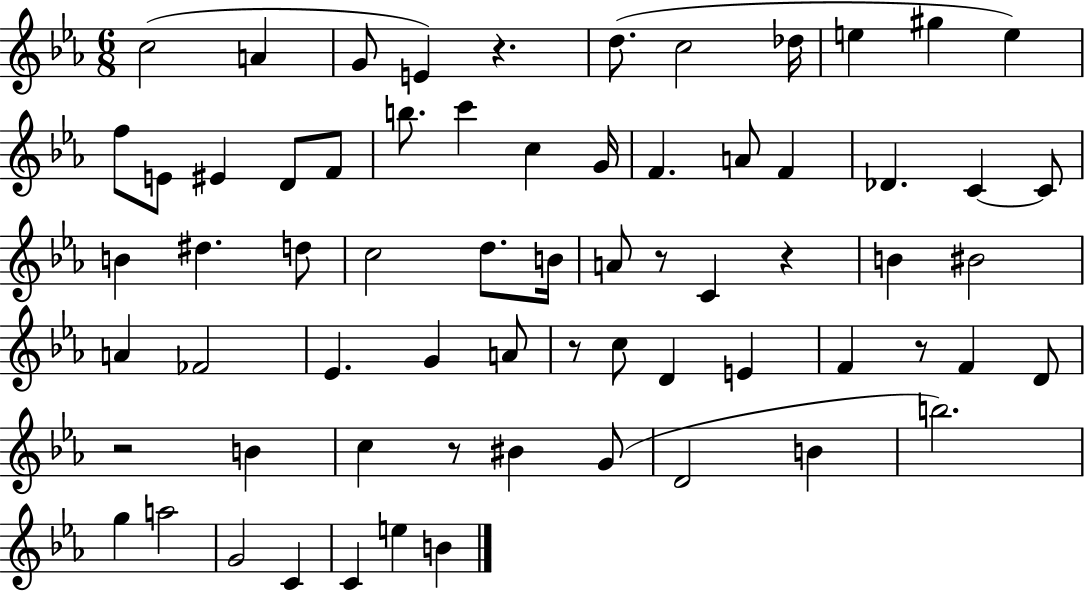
{
  \clef treble
  \numericTimeSignature
  \time 6/8
  \key ees \major
  c''2( a'4 | g'8 e'4) r4. | d''8.( c''2 des''16 | e''4 gis''4 e''4) | \break f''8 e'8 eis'4 d'8 f'8 | b''8. c'''4 c''4 g'16 | f'4. a'8 f'4 | des'4. c'4~ c'8 | \break b'4 dis''4. d''8 | c''2 d''8. b'16 | a'8 r8 c'4 r4 | b'4 bis'2 | \break a'4 fes'2 | ees'4. g'4 a'8 | r8 c''8 d'4 e'4 | f'4 r8 f'4 d'8 | \break r2 b'4 | c''4 r8 bis'4 g'8( | d'2 b'4 | b''2.) | \break g''4 a''2 | g'2 c'4 | c'4 e''4 b'4 | \bar "|."
}